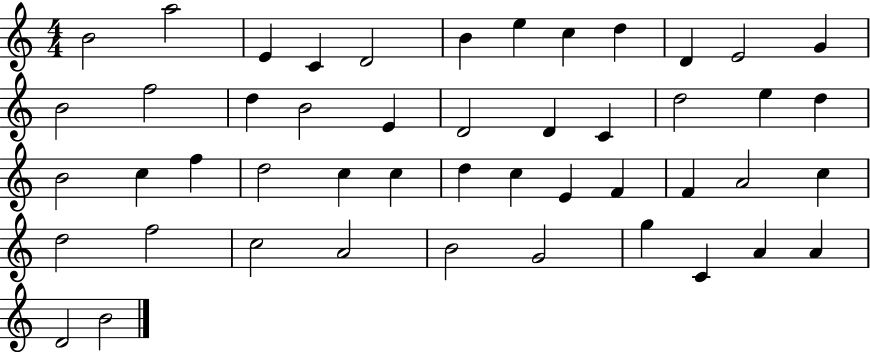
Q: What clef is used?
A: treble